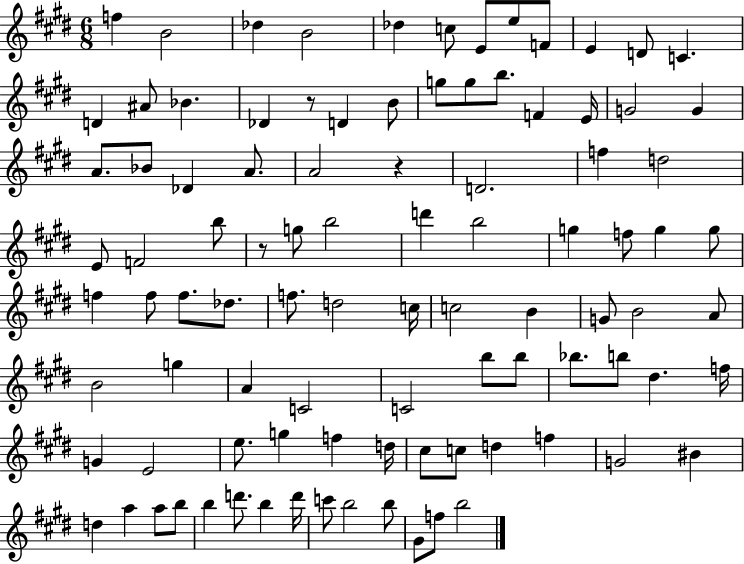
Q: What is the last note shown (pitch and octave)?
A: B5